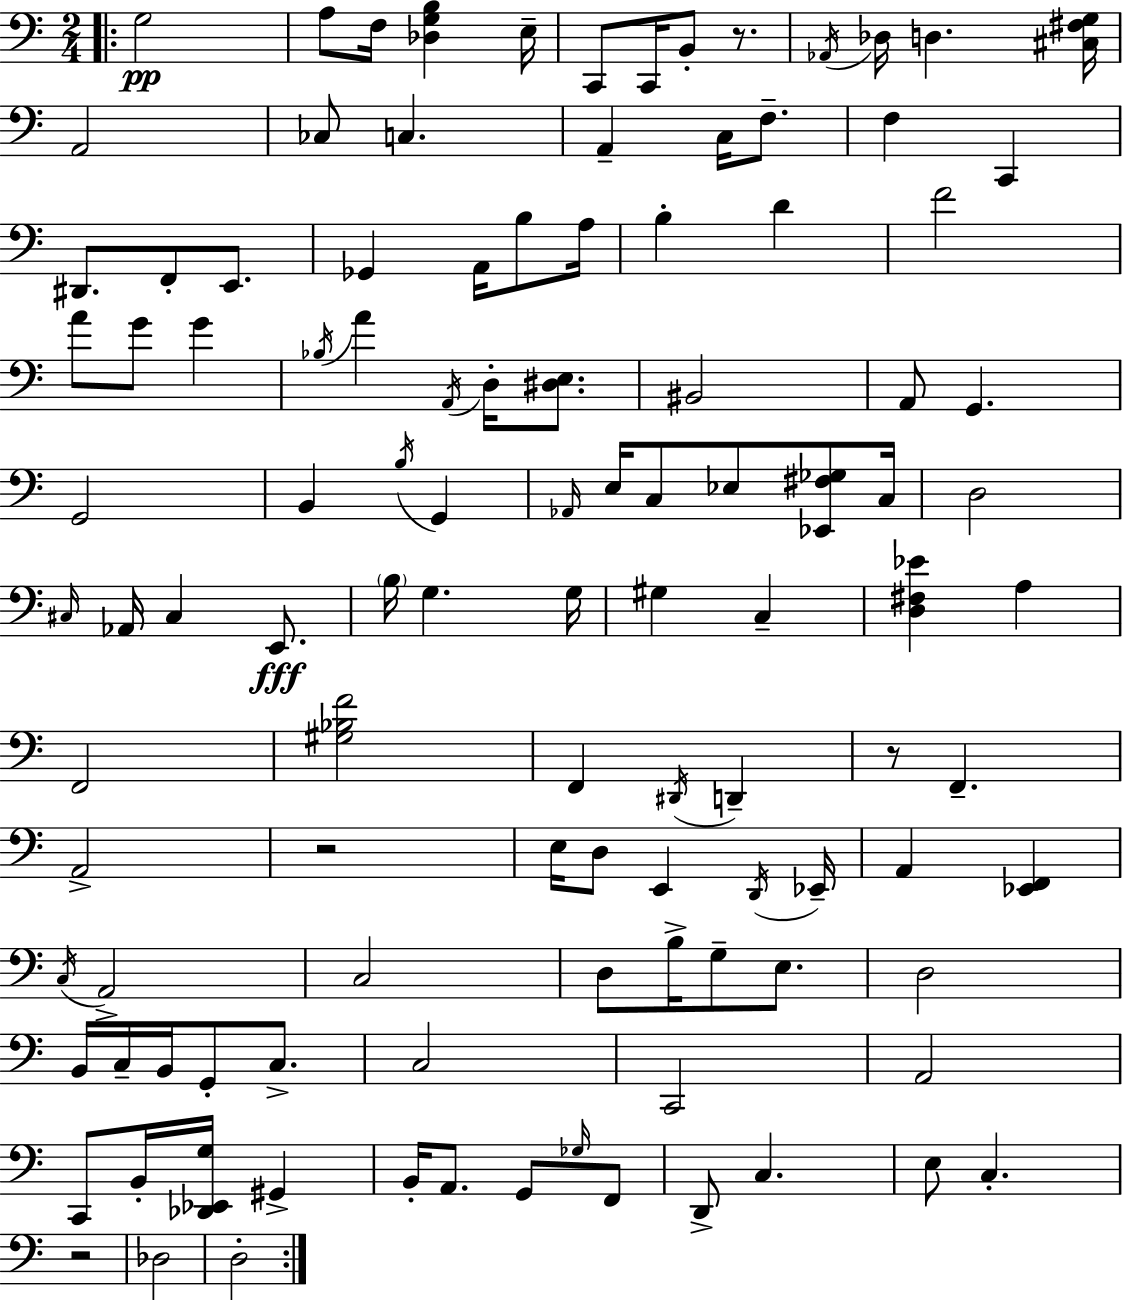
{
  \clef bass
  \numericTimeSignature
  \time 2/4
  \key a \minor
  \repeat volta 2 { \bar ".|:" g2\pp | a8 f16 <des g b>4 e16-- | c,8 c,16 b,8-. r8. | \acciaccatura { aes,16 } des16 d4. <cis fis g>16 | \break a,2 | ces8 c4. | a,4-- c16 f8.-- | f4 c,4 | \break dis,8. f,8-. e,8. | ges,4 a,16 b8 a16 | b4-. d'4 | f'2 | \break a'8 g'8 g'4 | \acciaccatura { bes16 } a'4 \acciaccatura { a,16 } d16-. <dis e>8. | bis,2 | a,8 g,4. | \break g,2 | b,4 \acciaccatura { b16 } g,4 | \grace { aes,16 } e16 c8 ees8 <ees, fis ges>8 c16 | d2 | \break \grace { cis16 } aes,16 cis4 e,8.\fff | \parenthesize b16 g4. g16 | gis4 c4-- | <d fis ees'>4 a4 | \break f,2 | <gis bes f'>2 | f,4 \acciaccatura { dis,16 } d,4-- | r8 f,4.-- | \break a,2-> | r2 | e16 d8 e,4 \acciaccatura { d,16 } ees,16-- | a,4 <ees, f,>4 | \break \acciaccatura { c16 } a,2-> | c2 | d8 b16-> g8-- e8. | d2 | \break b,16 c16-- b,16 g,8-. c8.-> | c2 | c,2 | a,2 | \break c,8 b,16-. <des, ees, g>16 gis,4-> | b,16-. a,8. g,8 \grace { ges16 } f,8 | d,8-> c4. | e8 c4.-. | \break r2 | des2 | d2-. | }
}